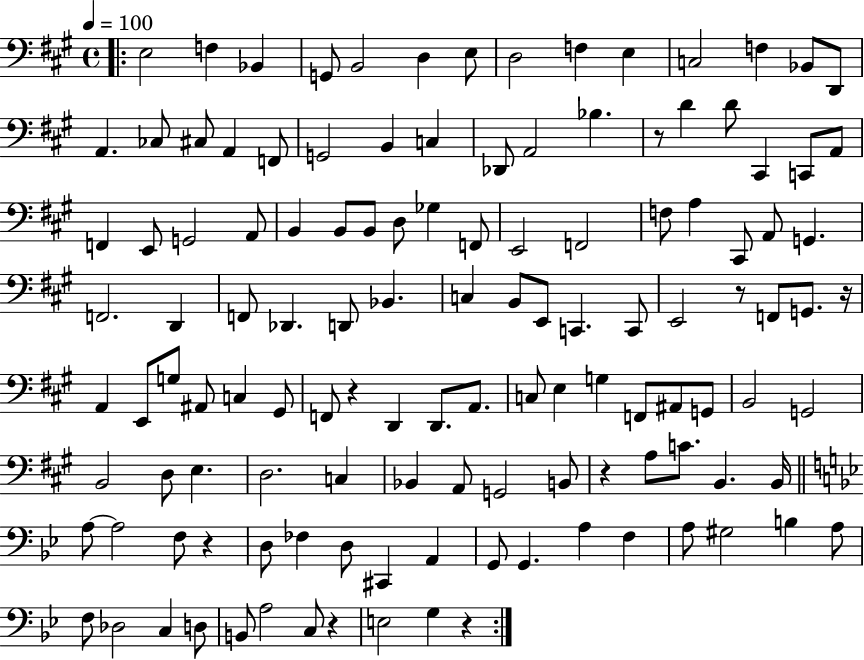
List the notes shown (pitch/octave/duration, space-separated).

E3/h F3/q Bb2/q G2/e B2/h D3/q E3/e D3/h F3/q E3/q C3/h F3/q Bb2/e D2/e A2/q. Cb3/e C#3/e A2/q F2/e G2/h B2/q C3/q Db2/e A2/h Bb3/q. R/e D4/q D4/e C#2/q C2/e A2/e F2/q E2/e G2/h A2/e B2/q B2/e B2/e D3/e Gb3/q F2/e E2/h F2/h F3/e A3/q C#2/e A2/e G2/q. F2/h. D2/q F2/e Db2/q. D2/e Bb2/q. C3/q B2/e E2/e C2/q. C2/e E2/h R/e F2/e G2/e. R/s A2/q E2/e G3/e A#2/e C3/q G#2/e F2/e R/q D2/q D2/e. A2/e. C3/e E3/q G3/q F2/e A#2/e G2/e B2/h G2/h B2/h D3/e E3/q. D3/h. C3/q Bb2/q A2/e G2/h B2/e R/q A3/e C4/e. B2/q. B2/s A3/e A3/h F3/e R/q D3/e Fb3/q D3/e C#2/q A2/q G2/e G2/q. A3/q F3/q A3/e G#3/h B3/q A3/e F3/e Db3/h C3/q D3/e B2/e A3/h C3/e R/q E3/h G3/q R/q